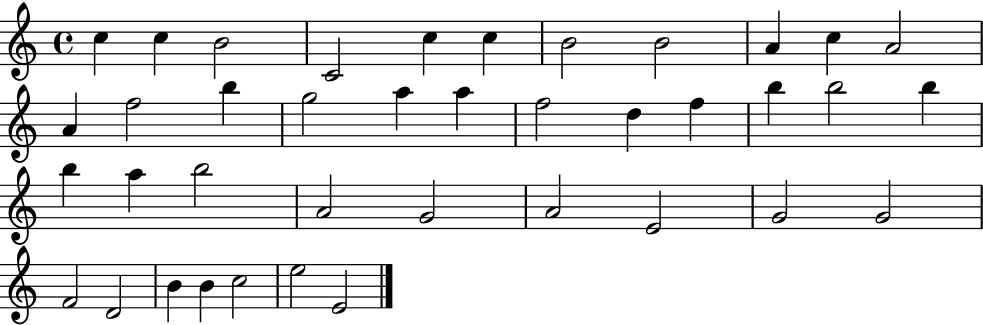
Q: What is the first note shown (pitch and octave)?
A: C5